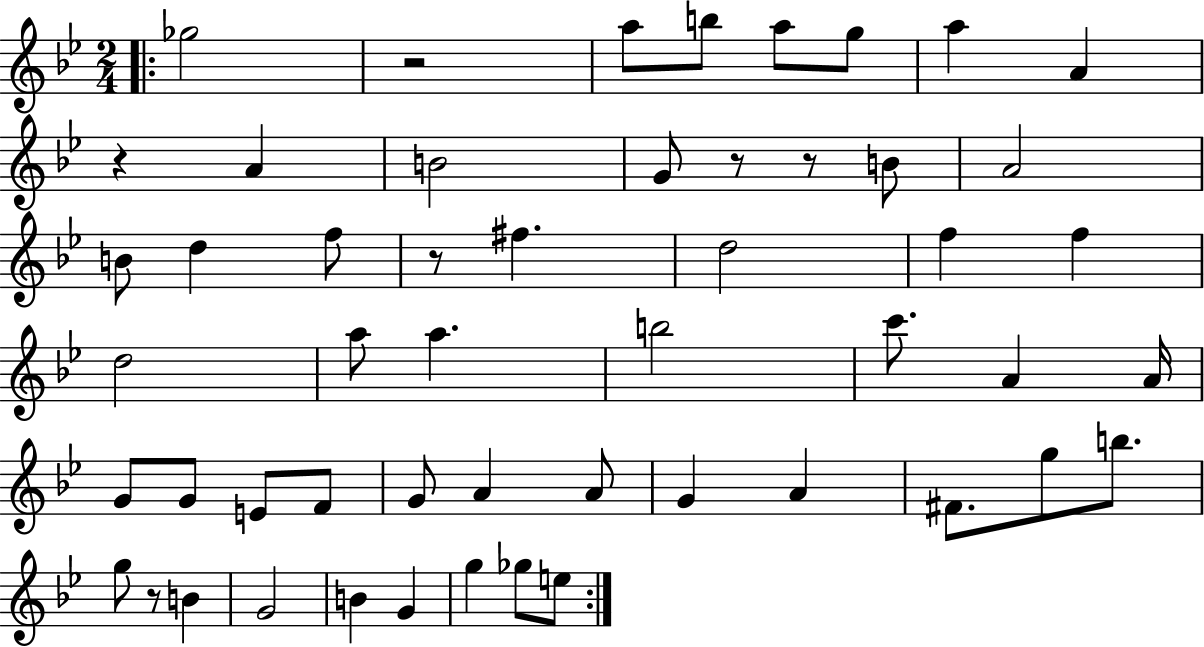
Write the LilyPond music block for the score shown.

{
  \clef treble
  \numericTimeSignature
  \time 2/4
  \key bes \major
  \repeat volta 2 { \bar ".|:" ges''2 | r2 | a''8 b''8 a''8 g''8 | a''4 a'4 | \break r4 a'4 | b'2 | g'8 r8 r8 b'8 | a'2 | \break b'8 d''4 f''8 | r8 fis''4. | d''2 | f''4 f''4 | \break d''2 | a''8 a''4. | b''2 | c'''8. a'4 a'16 | \break g'8 g'8 e'8 f'8 | g'8 a'4 a'8 | g'4 a'4 | fis'8. g''8 b''8. | \break g''8 r8 b'4 | g'2 | b'4 g'4 | g''4 ges''8 e''8 | \break }
}